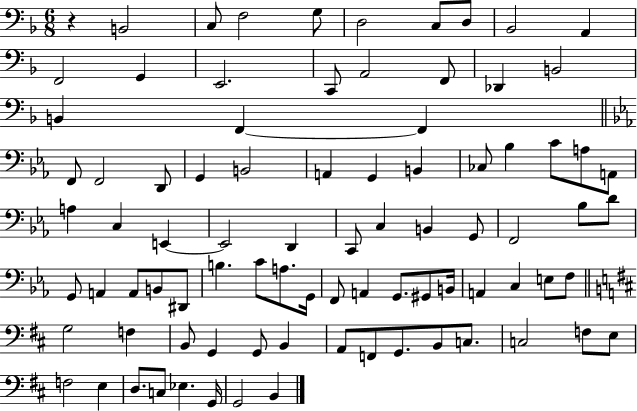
R/q B2/h C3/e F3/h G3/e D3/h C3/e D3/e Bb2/h A2/q F2/h G2/q E2/h. C2/e A2/h F2/e Db2/q B2/h B2/q F2/q F2/q F2/e F2/h D2/e G2/q B2/h A2/q G2/q B2/q Cb3/e Bb3/q C4/e A3/e A2/e A3/q C3/q E2/q E2/h D2/q C2/e C3/q B2/q G2/e F2/h Bb3/e D4/e G2/e A2/q A2/e B2/e D#2/e B3/q. C4/e A3/e. G2/s F2/e A2/q G2/e. G#2/e B2/s A2/q C3/q E3/e F3/e G3/h F3/q B2/e G2/q G2/e B2/q A2/e F2/e G2/e. B2/e C3/e. C3/h F3/e E3/e F3/h E3/q D3/e. C3/e Eb3/q. G2/s G2/h B2/q